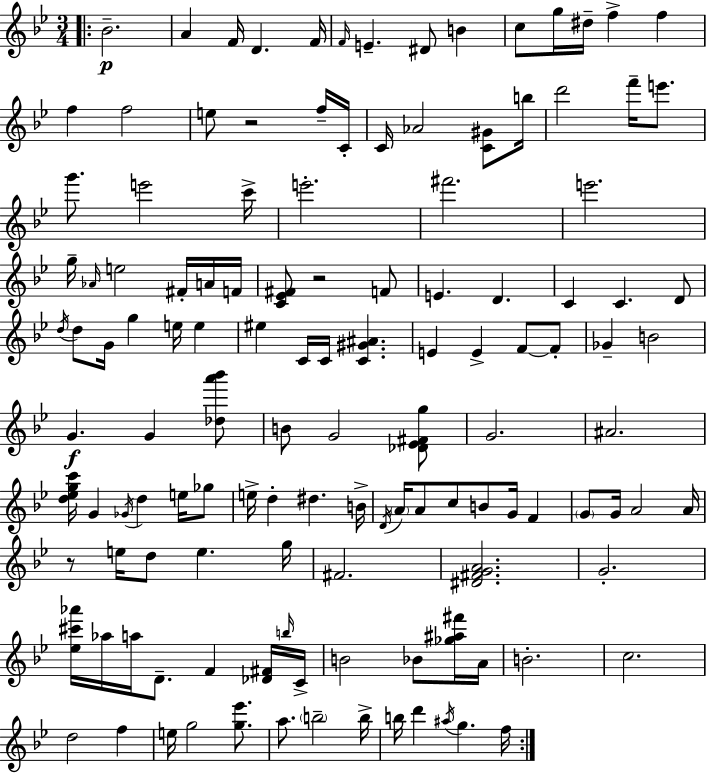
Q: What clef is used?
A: treble